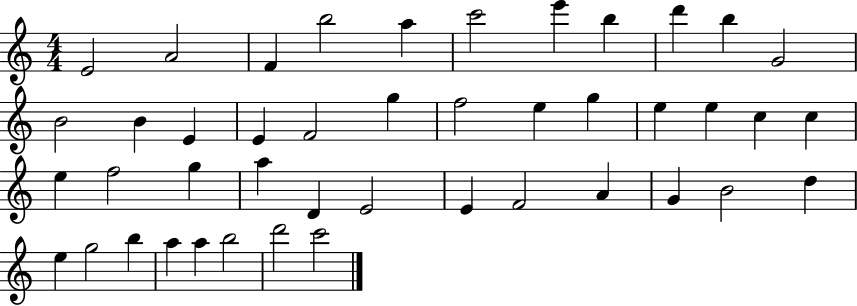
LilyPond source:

{
  \clef treble
  \numericTimeSignature
  \time 4/4
  \key c \major
  e'2 a'2 | f'4 b''2 a''4 | c'''2 e'''4 b''4 | d'''4 b''4 g'2 | \break b'2 b'4 e'4 | e'4 f'2 g''4 | f''2 e''4 g''4 | e''4 e''4 c''4 c''4 | \break e''4 f''2 g''4 | a''4 d'4 e'2 | e'4 f'2 a'4 | g'4 b'2 d''4 | \break e''4 g''2 b''4 | a''4 a''4 b''2 | d'''2 c'''2 | \bar "|."
}